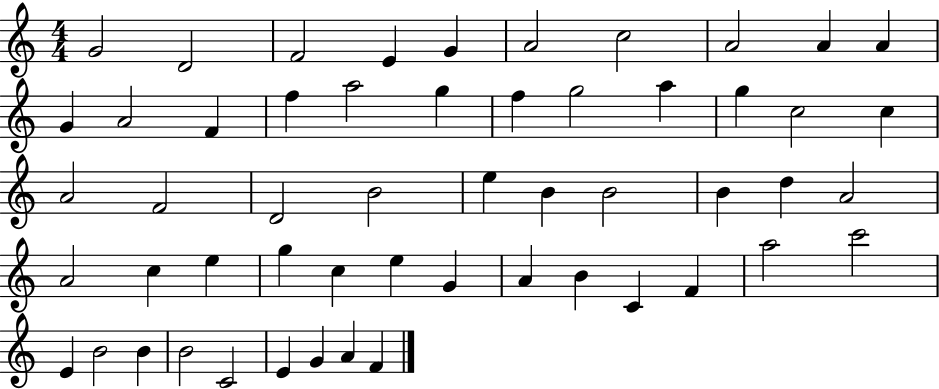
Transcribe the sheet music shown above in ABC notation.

X:1
T:
M:4/4
L:1/8
K:C
G4 D4 | F4 E2 G2 | A4 c4 | A4 A2 A2 |
G2 A4 F2 | f2 a4 g2 | f2 g4 a2 | g2 c4 c2 |
A4 F4 | D4 B4 | e2 B2 B4 | B2 d2 A4 |
A4 c2 e2 | g2 c2 e2 G2 | A2 B2 C2 F2 | a4 c'4 |
E2 B4 B2 | B4 C4 | E2 G2 A2 F2 |]